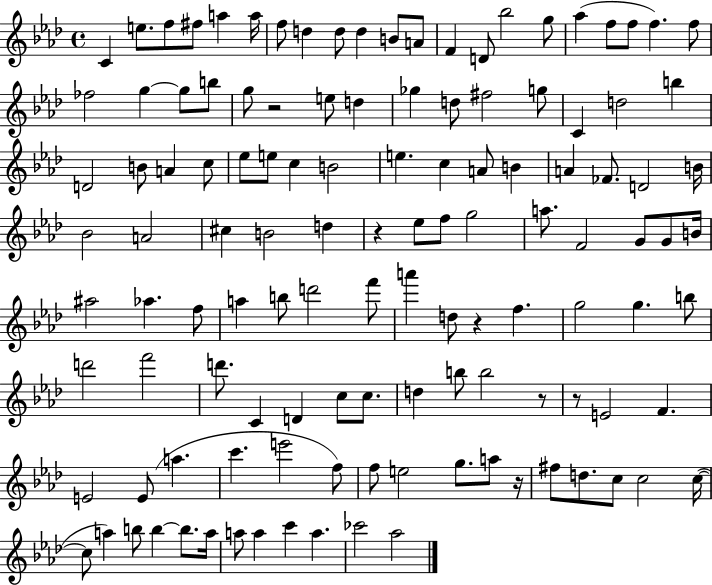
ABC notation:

X:1
T:
M:C
L:1/8
K:Ab
C2 =e3/2 f ^f =a2 =a/2 | f =d2 =d =d2 =B =A | F2 =D b4 g | (a2 f f f3) f |
_f4 g2- g =b | g z4 =e =d2 | _g2 =d ^f4 =g | C2 =d4 =b2 |
=D4 =B =A2 c | e =e c2 =B4 | =e3 c2 =A =B2 | =A2 _F3/2 =D4 =B/2 |
B4 =A4 | ^c2 =B4 =d2 | z2 e f g4 | =a3/2 F4 G G =B/2 |
^a4 _a3 f | =a2 =b =d'4 f' | =a'2 =d z2 f3 | g4 g3 =b |
=d'4 f'4 | =d'3/2 C2 =D2 c c3/2 | =d2 =b =b4 z | z =E4 F3 |
=E4 (=E =a3 | c'3 =e'4 f) | f =e4 g3/2 =a z/2 | ^f =d3/2 c c4 (c/2- |
c =a2) =b =b2- =b3/2 =a/2 | =a =a2 c'2 =a3 | _c'4 a4 |]